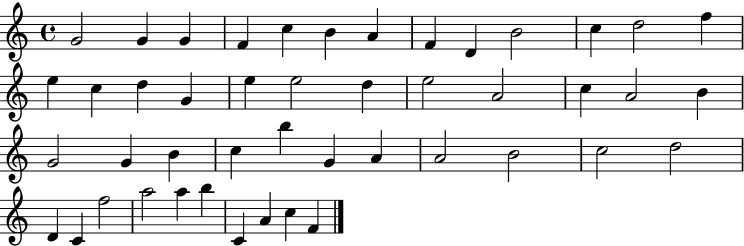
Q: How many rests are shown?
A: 0